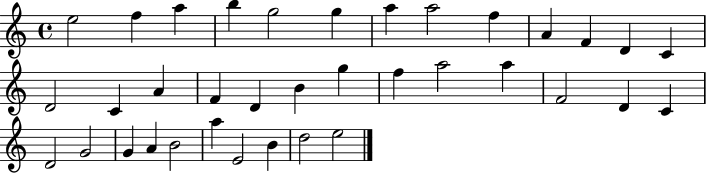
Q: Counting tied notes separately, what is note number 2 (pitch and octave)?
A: F5